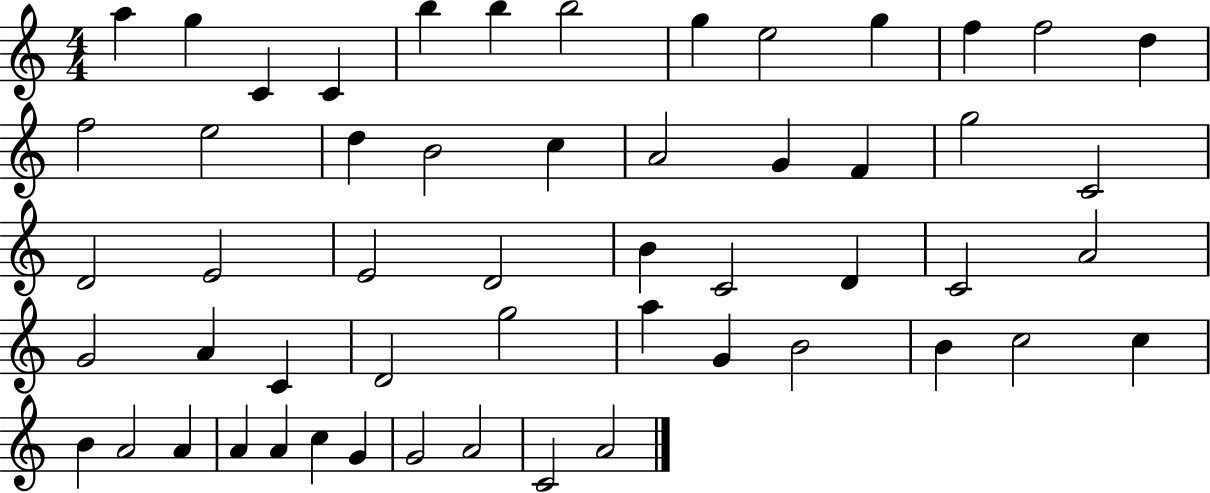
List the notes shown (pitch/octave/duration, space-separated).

A5/q G5/q C4/q C4/q B5/q B5/q B5/h G5/q E5/h G5/q F5/q F5/h D5/q F5/h E5/h D5/q B4/h C5/q A4/h G4/q F4/q G5/h C4/h D4/h E4/h E4/h D4/h B4/q C4/h D4/q C4/h A4/h G4/h A4/q C4/q D4/h G5/h A5/q G4/q B4/h B4/q C5/h C5/q B4/q A4/h A4/q A4/q A4/q C5/q G4/q G4/h A4/h C4/h A4/h